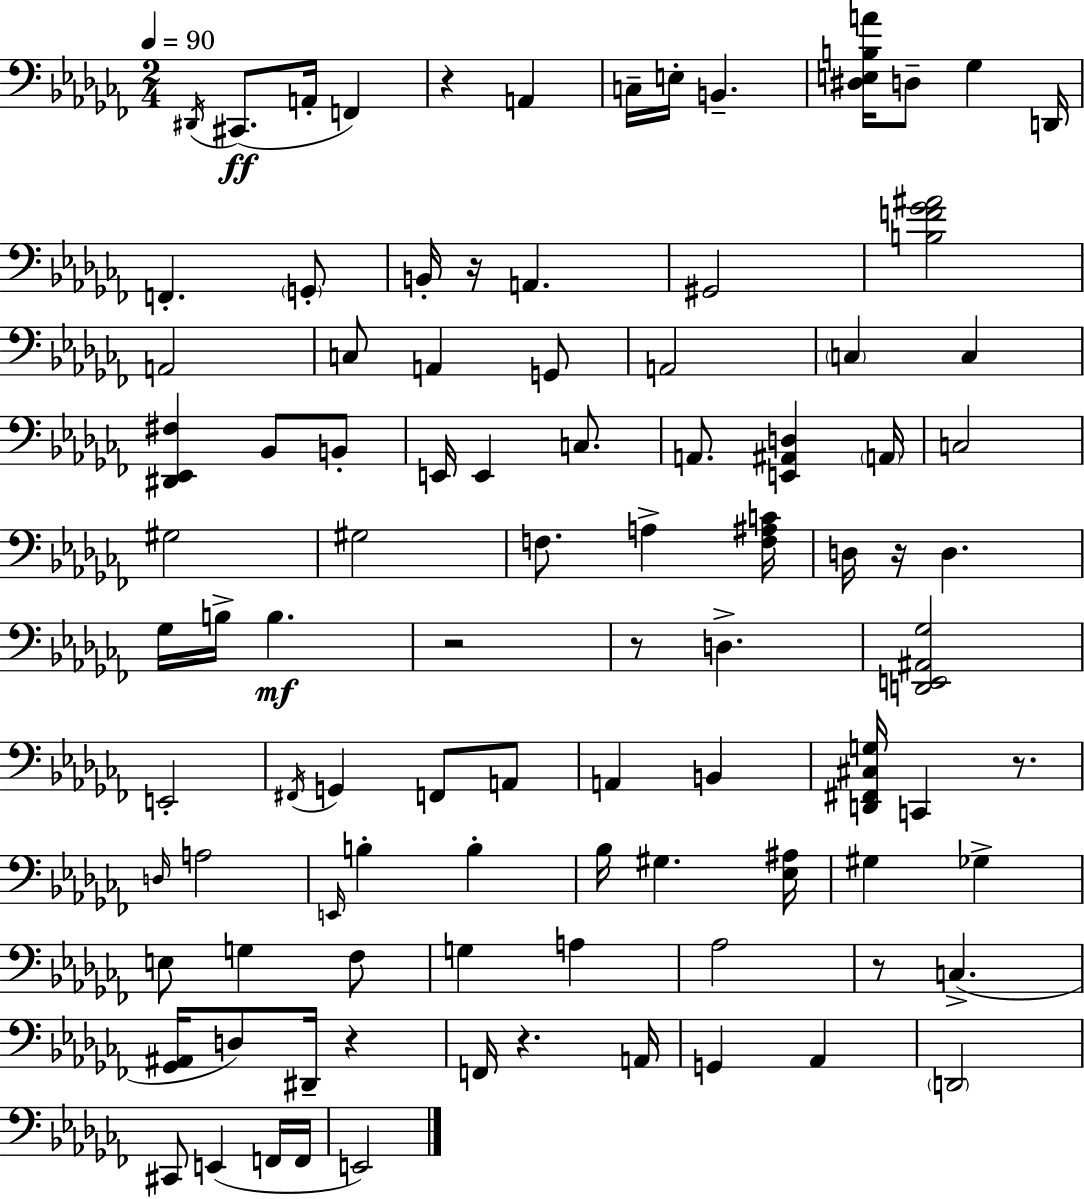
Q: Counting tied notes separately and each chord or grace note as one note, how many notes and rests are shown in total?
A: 95